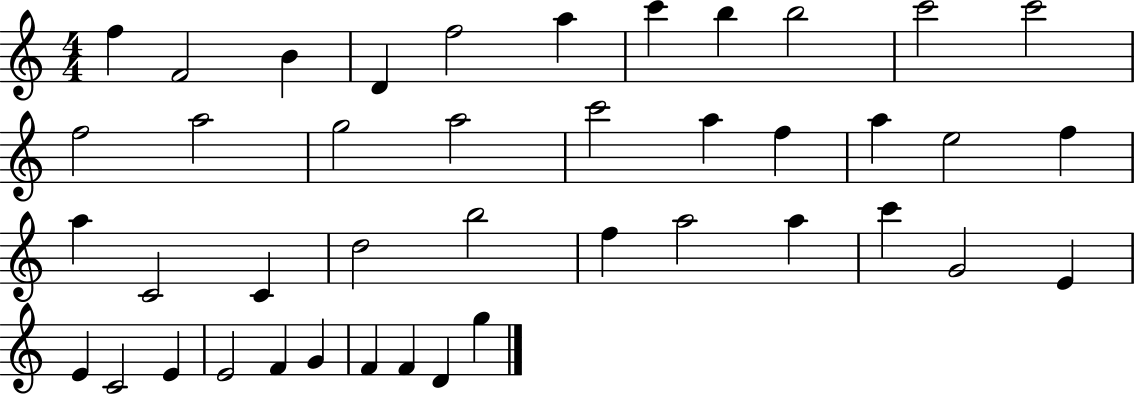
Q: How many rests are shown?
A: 0